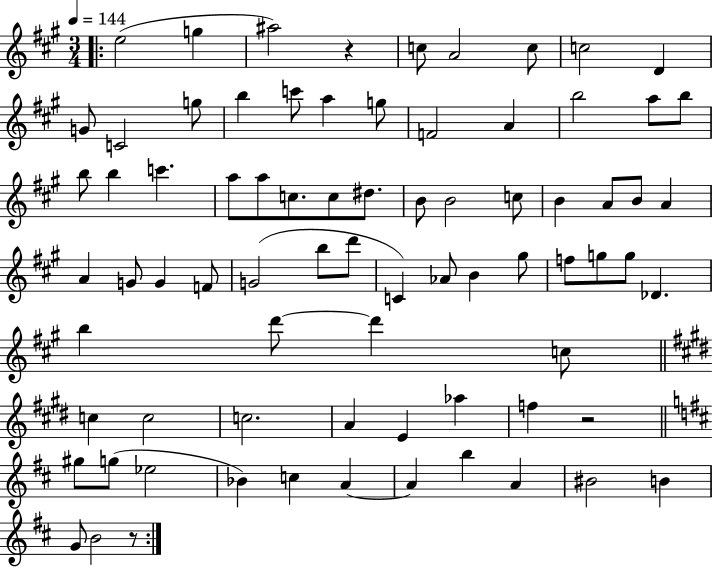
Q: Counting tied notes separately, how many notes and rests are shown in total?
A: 77